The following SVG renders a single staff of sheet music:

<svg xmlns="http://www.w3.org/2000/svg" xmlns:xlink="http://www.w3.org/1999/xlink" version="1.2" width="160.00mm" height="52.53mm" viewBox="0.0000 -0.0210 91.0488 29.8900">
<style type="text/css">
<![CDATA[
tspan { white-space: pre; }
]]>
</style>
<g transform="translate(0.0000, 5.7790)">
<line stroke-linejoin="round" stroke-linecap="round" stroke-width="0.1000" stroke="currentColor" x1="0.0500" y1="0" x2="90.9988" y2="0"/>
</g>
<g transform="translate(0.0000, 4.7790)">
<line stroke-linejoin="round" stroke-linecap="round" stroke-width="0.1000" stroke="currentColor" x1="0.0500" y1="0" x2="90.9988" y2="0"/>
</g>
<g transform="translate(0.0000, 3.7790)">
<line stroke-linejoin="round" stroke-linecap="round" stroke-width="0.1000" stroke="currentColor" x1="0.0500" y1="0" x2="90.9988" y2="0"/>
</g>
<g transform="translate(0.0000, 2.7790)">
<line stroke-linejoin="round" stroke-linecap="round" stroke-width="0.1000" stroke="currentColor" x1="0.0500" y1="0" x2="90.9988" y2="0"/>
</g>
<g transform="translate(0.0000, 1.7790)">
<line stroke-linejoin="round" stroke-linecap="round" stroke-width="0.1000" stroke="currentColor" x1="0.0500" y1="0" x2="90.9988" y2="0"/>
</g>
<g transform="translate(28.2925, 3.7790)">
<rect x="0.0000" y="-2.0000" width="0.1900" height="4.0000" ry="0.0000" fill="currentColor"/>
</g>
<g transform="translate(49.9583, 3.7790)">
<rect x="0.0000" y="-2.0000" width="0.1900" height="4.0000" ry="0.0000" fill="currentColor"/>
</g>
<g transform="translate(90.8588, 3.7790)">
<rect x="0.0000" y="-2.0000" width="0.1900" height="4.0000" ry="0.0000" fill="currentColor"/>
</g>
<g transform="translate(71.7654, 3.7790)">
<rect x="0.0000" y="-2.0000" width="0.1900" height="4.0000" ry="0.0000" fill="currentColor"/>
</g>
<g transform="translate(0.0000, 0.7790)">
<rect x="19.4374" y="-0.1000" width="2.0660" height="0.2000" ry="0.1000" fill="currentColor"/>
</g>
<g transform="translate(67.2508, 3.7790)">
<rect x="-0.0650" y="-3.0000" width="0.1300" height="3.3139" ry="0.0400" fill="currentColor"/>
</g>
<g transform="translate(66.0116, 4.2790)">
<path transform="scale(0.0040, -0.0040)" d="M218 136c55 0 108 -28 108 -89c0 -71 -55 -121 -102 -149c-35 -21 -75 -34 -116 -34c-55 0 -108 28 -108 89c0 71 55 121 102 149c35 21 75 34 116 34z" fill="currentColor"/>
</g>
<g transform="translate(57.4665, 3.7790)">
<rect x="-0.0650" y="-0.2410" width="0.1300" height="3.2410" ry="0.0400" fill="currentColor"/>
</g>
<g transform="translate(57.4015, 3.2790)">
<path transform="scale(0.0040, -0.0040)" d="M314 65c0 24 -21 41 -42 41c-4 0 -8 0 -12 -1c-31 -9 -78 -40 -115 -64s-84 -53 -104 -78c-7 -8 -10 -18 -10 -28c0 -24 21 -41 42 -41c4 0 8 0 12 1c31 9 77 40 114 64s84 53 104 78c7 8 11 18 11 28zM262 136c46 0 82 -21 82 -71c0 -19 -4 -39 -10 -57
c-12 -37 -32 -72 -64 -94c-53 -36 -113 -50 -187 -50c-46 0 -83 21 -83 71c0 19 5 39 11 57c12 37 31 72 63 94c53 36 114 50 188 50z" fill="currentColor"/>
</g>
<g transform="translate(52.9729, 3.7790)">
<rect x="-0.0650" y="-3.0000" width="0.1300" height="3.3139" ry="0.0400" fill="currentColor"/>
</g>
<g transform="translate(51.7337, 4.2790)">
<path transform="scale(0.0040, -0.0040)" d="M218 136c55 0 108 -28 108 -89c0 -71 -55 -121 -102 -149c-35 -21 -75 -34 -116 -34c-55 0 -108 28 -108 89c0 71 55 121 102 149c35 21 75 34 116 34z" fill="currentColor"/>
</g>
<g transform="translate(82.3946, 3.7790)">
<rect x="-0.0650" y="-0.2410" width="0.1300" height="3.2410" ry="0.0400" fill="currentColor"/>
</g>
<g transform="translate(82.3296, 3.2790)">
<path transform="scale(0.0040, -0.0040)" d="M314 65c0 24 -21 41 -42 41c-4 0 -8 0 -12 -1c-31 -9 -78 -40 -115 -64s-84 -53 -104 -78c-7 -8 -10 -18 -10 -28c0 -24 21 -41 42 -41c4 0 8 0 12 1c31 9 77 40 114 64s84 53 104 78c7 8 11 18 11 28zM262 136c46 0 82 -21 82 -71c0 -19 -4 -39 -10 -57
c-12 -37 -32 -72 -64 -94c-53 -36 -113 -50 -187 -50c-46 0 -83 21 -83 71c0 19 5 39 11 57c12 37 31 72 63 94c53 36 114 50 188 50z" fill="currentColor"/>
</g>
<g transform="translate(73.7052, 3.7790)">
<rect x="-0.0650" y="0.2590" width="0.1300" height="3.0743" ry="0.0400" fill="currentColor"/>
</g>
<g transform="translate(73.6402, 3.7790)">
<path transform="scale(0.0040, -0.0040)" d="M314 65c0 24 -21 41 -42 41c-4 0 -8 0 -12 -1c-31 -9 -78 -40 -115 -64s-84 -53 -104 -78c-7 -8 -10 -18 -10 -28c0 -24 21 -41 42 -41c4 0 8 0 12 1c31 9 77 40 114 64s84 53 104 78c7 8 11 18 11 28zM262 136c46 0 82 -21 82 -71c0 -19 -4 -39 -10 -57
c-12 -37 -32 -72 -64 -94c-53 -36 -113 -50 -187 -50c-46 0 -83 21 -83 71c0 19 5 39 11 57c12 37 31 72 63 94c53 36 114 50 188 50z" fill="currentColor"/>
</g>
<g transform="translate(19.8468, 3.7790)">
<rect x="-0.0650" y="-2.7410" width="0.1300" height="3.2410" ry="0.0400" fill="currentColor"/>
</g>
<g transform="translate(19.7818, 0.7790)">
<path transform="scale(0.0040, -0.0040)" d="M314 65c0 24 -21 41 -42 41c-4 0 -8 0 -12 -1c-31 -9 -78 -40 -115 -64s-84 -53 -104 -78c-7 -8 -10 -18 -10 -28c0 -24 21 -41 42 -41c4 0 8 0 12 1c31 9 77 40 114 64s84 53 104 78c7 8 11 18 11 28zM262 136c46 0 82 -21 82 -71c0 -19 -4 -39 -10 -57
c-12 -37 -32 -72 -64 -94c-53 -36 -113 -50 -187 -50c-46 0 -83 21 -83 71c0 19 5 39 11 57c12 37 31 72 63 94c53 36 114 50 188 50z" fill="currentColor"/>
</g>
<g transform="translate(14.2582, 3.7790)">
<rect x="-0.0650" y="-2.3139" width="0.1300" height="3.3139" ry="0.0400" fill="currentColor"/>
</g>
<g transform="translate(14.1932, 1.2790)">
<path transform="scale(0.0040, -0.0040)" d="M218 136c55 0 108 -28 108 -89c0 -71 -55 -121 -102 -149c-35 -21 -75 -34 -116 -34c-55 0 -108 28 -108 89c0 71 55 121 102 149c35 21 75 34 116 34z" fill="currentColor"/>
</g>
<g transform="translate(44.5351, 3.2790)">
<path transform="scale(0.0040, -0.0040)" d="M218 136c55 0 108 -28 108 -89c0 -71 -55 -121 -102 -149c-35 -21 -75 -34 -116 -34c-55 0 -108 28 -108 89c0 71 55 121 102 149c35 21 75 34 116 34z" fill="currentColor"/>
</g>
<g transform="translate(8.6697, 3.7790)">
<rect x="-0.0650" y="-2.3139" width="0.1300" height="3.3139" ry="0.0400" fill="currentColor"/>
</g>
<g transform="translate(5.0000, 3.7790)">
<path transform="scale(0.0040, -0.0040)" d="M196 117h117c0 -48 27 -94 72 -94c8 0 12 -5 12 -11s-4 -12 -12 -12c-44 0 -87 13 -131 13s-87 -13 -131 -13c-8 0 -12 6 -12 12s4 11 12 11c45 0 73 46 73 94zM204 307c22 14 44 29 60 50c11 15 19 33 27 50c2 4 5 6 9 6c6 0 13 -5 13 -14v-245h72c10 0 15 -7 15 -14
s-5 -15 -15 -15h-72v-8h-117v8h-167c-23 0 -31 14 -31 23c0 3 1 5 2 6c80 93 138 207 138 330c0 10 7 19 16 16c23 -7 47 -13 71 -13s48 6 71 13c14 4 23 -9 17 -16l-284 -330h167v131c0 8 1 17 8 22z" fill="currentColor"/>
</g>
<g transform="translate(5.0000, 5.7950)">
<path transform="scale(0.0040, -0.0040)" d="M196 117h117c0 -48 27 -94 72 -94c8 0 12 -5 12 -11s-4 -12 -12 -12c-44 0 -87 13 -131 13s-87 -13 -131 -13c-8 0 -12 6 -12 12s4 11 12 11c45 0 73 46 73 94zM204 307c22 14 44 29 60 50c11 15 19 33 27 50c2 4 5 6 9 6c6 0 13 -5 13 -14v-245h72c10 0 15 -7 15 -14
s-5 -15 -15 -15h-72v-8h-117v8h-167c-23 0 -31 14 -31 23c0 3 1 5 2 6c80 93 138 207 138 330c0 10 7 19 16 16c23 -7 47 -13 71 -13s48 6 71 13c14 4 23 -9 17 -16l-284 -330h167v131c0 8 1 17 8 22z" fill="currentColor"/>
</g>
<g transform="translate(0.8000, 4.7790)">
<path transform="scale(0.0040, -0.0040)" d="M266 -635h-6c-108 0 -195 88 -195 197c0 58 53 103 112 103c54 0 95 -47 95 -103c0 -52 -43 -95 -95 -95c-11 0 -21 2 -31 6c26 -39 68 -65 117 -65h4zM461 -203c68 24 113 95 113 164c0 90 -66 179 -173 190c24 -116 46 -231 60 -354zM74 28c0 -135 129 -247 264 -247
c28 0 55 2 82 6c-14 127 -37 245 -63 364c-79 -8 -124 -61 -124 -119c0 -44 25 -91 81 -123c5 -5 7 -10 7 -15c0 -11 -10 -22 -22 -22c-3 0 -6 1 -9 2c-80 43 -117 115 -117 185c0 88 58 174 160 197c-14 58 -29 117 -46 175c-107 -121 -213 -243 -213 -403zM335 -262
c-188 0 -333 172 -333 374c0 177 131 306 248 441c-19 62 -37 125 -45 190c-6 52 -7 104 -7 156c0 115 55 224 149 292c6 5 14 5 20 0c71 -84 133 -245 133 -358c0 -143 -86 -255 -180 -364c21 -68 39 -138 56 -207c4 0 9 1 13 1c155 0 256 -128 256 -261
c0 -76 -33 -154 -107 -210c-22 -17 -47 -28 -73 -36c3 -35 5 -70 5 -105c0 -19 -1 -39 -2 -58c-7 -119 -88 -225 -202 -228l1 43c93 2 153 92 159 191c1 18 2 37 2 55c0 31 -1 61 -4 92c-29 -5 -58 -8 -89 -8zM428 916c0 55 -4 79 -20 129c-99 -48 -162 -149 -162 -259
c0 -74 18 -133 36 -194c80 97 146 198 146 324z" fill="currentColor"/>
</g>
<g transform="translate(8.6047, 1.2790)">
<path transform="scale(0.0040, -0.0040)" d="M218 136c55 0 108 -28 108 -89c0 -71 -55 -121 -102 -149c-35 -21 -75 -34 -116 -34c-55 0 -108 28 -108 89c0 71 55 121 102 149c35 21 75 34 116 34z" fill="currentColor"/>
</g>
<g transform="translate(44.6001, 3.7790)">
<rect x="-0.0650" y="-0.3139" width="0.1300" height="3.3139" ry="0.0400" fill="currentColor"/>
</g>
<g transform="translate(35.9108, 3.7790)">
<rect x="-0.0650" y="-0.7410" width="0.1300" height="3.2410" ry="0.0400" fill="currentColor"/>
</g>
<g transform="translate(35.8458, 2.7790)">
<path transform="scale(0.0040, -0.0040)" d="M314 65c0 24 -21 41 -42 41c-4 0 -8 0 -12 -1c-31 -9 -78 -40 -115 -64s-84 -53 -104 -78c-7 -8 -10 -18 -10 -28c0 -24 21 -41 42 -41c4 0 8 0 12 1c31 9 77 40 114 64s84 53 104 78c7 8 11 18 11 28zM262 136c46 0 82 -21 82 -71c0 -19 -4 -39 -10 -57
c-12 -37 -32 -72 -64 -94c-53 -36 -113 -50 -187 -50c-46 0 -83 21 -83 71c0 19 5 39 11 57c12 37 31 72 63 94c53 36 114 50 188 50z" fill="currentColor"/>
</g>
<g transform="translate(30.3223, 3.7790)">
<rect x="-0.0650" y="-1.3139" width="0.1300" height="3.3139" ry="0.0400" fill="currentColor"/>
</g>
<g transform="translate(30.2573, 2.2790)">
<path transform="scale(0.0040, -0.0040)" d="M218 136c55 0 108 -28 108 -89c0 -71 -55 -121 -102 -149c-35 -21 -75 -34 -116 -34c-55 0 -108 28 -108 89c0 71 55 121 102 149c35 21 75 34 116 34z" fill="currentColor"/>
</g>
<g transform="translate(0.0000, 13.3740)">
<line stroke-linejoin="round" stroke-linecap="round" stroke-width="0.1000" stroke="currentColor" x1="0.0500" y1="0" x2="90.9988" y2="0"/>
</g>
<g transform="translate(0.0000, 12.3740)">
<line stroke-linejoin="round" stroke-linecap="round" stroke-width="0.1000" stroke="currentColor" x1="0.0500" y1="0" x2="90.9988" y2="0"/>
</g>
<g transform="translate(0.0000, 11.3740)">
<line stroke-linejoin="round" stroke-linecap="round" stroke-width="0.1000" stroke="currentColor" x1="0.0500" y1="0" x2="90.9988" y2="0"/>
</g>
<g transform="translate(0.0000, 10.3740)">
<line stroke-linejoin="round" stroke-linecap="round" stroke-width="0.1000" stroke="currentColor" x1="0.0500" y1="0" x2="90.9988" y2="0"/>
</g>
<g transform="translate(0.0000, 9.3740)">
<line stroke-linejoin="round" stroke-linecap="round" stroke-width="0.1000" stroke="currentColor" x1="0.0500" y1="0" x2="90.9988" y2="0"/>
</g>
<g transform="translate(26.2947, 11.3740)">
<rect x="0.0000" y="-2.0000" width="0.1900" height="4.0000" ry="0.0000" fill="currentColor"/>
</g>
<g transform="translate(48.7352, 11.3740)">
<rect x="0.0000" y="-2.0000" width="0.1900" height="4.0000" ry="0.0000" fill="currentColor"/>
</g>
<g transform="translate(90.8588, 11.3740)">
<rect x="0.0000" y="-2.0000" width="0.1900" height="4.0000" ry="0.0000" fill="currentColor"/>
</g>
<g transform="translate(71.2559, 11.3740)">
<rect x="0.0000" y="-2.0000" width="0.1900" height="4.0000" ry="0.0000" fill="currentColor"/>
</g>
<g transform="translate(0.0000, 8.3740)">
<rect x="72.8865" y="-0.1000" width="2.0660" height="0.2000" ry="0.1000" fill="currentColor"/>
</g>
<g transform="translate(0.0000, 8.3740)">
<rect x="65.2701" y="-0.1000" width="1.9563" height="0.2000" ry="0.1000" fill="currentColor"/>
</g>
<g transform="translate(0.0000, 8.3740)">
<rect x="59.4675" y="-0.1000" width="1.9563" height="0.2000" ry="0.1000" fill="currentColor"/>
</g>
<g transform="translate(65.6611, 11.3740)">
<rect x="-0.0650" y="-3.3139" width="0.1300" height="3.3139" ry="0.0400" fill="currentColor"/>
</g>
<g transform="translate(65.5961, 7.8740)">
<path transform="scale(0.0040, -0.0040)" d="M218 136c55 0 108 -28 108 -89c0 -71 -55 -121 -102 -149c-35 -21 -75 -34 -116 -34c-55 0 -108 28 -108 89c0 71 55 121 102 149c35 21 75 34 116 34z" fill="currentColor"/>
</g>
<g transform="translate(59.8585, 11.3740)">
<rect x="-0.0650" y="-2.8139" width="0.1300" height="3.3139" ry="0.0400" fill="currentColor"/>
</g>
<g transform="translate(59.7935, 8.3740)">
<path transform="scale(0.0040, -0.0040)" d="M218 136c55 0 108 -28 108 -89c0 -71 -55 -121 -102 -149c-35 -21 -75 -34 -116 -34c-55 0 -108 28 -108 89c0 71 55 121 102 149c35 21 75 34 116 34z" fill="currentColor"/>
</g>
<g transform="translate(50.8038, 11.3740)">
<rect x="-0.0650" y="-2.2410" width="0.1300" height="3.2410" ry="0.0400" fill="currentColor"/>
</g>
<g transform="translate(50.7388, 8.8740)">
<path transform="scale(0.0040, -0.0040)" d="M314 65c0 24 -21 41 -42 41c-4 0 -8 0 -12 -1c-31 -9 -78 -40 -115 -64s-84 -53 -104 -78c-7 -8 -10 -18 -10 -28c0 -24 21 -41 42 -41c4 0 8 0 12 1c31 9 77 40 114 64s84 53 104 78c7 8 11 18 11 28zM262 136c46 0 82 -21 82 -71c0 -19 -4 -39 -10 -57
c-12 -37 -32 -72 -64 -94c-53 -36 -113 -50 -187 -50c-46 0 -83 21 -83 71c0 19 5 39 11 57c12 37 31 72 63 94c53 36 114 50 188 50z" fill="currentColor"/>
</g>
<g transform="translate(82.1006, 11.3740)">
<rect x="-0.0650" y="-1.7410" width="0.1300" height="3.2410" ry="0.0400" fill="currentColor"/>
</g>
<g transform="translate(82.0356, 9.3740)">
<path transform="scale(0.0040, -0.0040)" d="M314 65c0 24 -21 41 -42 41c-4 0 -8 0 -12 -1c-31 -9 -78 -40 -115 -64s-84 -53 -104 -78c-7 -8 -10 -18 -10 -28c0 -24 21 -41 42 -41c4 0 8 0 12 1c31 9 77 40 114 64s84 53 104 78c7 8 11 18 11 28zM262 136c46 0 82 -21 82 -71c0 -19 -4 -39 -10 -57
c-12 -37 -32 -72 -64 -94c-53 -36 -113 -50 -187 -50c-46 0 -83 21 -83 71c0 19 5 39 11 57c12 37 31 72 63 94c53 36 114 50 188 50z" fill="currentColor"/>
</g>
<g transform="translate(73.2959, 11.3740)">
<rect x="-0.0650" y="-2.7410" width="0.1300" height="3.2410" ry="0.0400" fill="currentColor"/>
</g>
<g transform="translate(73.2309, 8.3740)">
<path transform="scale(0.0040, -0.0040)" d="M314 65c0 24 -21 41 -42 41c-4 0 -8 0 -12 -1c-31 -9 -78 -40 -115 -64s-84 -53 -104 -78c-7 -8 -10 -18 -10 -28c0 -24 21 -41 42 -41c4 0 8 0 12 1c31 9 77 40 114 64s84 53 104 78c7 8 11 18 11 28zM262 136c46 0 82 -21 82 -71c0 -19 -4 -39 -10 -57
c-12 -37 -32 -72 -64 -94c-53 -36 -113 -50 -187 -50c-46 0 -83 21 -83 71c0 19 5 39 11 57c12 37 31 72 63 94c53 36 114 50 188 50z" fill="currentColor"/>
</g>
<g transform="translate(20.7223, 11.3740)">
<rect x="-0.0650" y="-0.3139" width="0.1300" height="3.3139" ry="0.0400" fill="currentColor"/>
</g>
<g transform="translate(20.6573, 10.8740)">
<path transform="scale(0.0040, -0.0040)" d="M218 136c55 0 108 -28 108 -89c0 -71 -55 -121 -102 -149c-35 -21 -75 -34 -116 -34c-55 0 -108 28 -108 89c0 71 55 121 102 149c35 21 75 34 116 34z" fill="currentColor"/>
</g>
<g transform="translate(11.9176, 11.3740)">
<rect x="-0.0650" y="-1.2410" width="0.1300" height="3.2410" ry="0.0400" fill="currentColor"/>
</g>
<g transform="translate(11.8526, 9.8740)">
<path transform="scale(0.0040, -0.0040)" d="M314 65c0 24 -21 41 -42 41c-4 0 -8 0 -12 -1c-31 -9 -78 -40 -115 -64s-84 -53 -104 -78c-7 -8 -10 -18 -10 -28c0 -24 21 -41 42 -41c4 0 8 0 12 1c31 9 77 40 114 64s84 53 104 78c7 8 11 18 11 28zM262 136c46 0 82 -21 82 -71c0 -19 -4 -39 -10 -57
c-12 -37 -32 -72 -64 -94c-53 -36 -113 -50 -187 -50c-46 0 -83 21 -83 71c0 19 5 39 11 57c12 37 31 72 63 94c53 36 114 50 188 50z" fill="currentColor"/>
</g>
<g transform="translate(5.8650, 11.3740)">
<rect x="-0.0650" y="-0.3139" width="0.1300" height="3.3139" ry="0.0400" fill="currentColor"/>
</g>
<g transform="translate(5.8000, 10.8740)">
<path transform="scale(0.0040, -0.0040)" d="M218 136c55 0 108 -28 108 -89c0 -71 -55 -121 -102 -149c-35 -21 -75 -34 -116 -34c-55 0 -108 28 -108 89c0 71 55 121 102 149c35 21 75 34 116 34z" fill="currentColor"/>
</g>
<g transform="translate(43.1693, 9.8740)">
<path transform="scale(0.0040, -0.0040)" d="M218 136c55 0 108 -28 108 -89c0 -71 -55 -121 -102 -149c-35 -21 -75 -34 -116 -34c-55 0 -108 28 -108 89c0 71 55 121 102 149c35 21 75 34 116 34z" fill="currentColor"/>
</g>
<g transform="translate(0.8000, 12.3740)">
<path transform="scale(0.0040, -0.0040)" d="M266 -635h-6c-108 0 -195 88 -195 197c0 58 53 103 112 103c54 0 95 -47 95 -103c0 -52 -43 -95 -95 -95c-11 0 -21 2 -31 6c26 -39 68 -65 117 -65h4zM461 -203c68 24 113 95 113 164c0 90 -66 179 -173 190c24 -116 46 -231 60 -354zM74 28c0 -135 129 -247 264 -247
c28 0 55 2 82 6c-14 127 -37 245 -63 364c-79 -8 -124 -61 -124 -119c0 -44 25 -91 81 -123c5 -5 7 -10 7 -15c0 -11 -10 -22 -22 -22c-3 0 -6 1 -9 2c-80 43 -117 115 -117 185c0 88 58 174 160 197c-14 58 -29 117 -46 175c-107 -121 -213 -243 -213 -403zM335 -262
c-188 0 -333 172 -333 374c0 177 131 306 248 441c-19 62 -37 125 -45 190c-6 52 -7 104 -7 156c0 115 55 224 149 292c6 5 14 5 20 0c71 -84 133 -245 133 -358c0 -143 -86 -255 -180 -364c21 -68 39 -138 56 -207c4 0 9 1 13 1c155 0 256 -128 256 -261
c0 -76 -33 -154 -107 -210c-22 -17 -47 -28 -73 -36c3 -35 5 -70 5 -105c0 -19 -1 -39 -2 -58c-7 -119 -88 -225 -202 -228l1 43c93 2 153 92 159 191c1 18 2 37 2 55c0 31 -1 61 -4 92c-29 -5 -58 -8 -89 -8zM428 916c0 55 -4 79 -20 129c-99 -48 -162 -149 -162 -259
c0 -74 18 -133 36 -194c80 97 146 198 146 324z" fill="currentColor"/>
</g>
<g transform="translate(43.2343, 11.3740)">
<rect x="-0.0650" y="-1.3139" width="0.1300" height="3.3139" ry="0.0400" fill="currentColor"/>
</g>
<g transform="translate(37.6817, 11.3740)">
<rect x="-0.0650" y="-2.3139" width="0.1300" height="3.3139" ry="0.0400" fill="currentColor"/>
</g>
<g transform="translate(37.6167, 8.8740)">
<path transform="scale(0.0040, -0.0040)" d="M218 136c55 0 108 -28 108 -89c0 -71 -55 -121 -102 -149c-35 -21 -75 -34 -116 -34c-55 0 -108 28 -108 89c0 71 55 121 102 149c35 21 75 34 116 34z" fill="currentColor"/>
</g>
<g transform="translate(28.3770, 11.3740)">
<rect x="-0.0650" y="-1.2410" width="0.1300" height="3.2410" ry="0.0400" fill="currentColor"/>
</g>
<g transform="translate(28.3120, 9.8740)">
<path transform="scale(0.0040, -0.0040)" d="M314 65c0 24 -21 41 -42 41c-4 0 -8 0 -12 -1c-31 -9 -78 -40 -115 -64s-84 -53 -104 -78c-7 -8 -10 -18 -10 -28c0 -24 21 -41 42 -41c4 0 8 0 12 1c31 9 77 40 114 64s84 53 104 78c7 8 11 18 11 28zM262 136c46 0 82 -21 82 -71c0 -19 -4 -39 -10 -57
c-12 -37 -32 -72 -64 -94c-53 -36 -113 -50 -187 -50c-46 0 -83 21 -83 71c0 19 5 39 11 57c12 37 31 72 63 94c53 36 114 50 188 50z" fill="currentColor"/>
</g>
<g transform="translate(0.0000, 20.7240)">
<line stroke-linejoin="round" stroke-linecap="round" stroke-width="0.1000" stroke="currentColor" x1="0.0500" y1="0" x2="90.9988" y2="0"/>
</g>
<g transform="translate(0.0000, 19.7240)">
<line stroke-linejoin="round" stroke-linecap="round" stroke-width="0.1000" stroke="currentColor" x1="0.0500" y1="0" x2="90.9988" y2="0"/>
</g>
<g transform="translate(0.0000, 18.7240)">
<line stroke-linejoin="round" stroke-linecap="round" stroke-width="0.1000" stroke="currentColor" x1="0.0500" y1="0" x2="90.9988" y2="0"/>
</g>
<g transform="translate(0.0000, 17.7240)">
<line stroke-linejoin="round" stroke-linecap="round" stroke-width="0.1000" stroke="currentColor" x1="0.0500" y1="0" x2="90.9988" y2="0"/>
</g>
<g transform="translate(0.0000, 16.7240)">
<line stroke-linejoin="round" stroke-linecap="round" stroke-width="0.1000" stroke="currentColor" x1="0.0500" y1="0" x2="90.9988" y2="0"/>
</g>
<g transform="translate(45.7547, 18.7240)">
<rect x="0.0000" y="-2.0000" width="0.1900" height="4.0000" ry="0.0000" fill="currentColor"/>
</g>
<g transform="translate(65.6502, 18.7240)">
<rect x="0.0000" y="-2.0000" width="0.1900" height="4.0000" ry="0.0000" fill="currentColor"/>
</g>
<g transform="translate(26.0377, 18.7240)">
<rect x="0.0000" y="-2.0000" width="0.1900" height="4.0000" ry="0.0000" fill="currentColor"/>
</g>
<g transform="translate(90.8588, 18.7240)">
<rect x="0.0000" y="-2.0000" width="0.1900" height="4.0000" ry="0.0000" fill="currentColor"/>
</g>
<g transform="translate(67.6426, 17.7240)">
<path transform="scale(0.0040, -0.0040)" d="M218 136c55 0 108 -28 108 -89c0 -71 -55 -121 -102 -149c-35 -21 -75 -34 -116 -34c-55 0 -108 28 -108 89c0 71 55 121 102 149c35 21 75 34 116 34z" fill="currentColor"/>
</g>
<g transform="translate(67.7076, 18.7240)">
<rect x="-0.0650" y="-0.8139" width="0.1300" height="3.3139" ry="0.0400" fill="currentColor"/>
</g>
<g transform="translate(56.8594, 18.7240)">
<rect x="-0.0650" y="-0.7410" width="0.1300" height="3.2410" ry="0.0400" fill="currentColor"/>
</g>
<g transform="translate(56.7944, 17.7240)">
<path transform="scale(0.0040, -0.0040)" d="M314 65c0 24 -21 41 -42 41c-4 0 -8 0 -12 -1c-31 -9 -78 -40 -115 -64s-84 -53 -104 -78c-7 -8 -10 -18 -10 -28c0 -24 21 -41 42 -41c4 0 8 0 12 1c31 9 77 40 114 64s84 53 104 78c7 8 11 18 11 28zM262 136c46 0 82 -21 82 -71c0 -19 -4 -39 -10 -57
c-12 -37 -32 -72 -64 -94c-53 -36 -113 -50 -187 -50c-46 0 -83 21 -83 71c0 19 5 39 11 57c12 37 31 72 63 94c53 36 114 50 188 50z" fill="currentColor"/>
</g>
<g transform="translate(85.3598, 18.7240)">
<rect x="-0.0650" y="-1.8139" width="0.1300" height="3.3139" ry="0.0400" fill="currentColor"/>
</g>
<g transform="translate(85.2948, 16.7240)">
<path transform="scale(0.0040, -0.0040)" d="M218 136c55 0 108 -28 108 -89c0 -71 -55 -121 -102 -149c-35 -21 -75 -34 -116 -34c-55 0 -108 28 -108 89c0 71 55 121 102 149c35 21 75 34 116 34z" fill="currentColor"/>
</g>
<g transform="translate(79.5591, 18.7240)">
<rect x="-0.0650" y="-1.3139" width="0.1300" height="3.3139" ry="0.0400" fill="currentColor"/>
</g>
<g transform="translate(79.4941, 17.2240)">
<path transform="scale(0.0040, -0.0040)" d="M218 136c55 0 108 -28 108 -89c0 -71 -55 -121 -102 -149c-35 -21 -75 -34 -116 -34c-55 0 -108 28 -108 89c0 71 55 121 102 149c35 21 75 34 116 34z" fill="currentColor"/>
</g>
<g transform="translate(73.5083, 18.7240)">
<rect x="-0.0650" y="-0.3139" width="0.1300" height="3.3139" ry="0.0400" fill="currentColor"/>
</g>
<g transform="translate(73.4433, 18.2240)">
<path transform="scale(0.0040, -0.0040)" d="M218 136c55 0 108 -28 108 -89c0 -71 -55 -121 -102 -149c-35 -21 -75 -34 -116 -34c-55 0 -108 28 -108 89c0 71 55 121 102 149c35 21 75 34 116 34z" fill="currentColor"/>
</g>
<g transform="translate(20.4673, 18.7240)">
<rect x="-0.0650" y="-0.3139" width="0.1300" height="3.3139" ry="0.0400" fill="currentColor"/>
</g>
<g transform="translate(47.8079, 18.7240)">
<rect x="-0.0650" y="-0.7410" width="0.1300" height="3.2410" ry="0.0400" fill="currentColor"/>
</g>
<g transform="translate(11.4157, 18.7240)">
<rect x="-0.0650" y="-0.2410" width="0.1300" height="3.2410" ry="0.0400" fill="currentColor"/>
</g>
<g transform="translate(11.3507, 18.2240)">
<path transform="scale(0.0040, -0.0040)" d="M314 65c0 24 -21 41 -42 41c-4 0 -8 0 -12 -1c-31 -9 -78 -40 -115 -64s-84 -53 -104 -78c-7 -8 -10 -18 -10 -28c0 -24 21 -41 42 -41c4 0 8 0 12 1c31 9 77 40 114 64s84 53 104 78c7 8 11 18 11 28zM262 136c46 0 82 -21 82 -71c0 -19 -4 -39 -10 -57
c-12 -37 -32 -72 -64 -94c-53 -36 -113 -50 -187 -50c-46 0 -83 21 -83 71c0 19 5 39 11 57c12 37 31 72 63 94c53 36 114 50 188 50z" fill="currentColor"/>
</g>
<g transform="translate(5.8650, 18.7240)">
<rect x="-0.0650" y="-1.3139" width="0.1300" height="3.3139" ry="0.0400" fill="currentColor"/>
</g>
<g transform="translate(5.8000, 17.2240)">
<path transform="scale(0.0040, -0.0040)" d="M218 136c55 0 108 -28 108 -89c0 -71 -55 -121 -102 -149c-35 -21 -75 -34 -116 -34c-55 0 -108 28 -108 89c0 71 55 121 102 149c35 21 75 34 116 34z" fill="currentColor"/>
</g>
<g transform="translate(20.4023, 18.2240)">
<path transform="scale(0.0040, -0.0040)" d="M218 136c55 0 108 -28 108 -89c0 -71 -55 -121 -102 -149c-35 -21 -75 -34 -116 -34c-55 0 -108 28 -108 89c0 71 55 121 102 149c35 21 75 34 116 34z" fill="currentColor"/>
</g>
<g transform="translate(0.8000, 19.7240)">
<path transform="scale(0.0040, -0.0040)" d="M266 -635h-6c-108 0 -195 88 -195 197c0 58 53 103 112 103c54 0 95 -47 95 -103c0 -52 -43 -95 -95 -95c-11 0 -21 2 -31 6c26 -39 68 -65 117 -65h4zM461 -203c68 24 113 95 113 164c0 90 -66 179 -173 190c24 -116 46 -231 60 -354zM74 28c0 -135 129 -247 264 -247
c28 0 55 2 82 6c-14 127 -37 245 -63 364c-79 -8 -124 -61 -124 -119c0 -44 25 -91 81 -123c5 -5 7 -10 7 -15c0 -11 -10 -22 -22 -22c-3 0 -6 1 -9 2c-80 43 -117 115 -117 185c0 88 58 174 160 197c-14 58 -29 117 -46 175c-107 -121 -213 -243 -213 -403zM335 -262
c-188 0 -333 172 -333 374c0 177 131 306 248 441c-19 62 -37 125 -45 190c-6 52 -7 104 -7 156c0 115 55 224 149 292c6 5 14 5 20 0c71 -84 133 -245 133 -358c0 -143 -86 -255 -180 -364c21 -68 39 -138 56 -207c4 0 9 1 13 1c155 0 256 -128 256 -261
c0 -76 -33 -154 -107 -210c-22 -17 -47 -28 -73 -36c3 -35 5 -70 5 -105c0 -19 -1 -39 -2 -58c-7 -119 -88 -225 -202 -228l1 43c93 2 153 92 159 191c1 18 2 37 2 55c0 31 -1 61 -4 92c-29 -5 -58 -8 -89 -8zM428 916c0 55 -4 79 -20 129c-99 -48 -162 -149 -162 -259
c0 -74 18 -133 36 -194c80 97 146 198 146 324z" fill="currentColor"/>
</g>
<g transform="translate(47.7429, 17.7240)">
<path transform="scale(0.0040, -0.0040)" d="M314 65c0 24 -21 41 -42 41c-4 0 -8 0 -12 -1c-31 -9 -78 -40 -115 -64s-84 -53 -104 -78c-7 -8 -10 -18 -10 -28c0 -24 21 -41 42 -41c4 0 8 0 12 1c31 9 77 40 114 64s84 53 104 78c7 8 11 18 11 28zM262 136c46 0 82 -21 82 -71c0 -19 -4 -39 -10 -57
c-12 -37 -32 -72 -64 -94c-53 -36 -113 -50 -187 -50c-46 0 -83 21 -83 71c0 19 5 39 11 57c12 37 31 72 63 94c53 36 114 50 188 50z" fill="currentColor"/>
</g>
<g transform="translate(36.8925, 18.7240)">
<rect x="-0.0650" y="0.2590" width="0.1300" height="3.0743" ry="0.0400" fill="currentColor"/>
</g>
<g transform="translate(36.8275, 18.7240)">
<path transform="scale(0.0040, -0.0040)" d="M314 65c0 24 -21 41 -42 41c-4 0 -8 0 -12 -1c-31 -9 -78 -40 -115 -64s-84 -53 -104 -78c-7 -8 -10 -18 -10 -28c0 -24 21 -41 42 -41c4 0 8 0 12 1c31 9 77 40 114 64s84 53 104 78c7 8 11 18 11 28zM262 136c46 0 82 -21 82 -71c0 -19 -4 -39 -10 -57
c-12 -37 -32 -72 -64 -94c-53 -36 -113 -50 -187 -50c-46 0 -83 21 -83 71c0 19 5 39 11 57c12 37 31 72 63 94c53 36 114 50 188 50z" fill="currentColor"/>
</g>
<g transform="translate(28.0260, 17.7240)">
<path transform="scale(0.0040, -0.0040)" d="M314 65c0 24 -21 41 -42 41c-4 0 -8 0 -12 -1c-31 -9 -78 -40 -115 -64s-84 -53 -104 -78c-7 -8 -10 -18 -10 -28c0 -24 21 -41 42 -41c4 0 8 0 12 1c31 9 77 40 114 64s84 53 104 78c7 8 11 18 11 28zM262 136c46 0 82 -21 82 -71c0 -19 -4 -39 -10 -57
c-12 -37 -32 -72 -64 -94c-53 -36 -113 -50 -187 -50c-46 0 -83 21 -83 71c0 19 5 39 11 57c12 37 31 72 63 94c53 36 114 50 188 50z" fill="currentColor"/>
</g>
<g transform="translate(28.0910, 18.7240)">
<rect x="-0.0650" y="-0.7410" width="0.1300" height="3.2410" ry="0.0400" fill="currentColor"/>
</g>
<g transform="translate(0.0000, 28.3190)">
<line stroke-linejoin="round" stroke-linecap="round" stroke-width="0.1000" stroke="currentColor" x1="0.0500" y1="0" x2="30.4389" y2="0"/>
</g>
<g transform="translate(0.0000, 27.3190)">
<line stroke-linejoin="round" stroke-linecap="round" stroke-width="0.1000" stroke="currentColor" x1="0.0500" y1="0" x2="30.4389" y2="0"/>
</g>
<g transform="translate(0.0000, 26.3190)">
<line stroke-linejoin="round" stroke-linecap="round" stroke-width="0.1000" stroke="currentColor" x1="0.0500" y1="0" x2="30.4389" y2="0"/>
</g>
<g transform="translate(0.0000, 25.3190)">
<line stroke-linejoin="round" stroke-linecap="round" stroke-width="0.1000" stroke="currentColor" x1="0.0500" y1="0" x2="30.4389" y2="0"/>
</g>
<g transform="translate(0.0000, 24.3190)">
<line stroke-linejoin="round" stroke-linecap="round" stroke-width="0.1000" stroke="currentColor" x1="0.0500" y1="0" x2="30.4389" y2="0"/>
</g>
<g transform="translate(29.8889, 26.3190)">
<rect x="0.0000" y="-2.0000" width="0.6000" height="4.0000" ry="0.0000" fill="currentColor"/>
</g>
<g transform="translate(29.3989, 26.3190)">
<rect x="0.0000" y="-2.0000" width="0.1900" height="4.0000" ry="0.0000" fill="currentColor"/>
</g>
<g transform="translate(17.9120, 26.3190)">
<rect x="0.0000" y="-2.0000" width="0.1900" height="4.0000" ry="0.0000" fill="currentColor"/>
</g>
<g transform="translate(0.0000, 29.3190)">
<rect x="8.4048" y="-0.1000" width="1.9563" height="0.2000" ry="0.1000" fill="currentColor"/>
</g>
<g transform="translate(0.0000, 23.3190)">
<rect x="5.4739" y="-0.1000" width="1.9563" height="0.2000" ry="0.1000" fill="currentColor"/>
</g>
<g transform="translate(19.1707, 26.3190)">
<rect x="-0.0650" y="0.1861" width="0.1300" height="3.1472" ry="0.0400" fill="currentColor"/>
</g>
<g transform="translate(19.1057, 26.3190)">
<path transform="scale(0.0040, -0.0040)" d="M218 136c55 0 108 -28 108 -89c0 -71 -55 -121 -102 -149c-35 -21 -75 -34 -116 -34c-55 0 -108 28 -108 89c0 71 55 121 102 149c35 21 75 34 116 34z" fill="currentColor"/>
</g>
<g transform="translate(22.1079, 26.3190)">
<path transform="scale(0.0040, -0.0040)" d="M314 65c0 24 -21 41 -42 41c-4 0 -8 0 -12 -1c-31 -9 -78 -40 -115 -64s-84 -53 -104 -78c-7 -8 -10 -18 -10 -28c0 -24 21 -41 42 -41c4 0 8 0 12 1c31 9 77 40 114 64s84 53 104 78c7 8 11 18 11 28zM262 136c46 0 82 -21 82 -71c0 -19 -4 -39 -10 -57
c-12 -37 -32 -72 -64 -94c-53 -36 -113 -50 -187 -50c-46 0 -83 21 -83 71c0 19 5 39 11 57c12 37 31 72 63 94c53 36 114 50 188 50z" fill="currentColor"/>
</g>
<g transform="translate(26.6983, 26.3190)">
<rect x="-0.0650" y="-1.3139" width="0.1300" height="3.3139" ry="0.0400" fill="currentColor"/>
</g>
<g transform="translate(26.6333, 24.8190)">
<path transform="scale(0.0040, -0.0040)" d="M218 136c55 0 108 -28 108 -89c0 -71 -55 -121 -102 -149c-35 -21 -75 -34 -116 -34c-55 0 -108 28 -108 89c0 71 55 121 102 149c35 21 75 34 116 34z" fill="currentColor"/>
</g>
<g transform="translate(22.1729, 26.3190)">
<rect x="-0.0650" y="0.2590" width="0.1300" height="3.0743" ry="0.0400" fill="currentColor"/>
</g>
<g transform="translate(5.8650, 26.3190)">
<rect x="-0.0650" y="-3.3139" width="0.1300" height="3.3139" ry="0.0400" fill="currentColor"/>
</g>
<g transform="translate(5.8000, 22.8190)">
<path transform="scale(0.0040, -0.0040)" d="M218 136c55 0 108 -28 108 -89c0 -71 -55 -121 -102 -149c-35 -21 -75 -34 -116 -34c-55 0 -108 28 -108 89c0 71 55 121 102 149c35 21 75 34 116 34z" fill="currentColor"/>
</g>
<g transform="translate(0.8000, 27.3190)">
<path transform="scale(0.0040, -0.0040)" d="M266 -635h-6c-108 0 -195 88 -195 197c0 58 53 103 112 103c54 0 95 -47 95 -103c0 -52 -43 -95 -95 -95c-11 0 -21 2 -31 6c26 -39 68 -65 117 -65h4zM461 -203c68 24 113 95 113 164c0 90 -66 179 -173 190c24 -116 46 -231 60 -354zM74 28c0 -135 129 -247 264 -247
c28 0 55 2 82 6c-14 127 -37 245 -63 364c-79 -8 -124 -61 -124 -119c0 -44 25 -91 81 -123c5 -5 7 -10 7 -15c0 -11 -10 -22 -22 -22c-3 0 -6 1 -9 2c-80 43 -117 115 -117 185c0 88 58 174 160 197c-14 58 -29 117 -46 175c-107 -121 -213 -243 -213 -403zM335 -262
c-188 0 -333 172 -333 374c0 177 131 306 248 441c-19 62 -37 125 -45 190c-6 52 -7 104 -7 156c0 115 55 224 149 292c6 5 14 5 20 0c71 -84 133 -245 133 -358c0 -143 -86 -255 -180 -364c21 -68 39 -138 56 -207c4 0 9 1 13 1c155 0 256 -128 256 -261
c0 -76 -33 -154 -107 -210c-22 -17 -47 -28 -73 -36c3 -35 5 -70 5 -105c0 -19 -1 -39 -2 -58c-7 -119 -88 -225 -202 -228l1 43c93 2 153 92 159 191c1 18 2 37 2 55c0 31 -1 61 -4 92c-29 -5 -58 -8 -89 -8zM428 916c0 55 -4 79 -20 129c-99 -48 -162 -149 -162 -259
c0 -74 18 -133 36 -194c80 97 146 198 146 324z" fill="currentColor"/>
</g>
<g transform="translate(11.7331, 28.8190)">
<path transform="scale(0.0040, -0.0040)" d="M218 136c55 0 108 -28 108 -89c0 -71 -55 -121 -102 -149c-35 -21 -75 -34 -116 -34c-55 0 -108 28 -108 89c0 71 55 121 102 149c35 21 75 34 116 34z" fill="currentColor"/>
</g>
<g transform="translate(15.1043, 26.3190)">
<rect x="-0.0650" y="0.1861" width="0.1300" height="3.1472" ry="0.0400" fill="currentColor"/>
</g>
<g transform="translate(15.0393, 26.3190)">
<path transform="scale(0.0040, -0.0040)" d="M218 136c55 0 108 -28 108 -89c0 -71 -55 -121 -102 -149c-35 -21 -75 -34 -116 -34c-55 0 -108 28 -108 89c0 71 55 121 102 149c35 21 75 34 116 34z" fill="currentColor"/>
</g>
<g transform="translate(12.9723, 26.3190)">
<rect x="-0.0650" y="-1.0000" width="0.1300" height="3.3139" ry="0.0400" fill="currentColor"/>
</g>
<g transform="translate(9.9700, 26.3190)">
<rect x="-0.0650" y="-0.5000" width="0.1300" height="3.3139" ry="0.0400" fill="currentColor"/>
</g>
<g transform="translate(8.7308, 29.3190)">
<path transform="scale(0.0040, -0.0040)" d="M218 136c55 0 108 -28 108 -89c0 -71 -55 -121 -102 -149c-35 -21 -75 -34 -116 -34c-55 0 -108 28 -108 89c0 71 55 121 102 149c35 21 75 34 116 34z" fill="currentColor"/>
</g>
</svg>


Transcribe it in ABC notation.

X:1
T:
M:4/4
L:1/8
K:C
g2 g2 a4 | e2 d4 c2 | A2 c4 A2 | B4 c4 |
c2 e4 c2 | e4 g2 e2 | g4 a2 b2 | a4 f4 |
e2 c4 c2 | d4 B4 | d4 d4 | d2 c2 e2 f2 |
b2 C2 D2 B2 | B2 B4 e2 |]